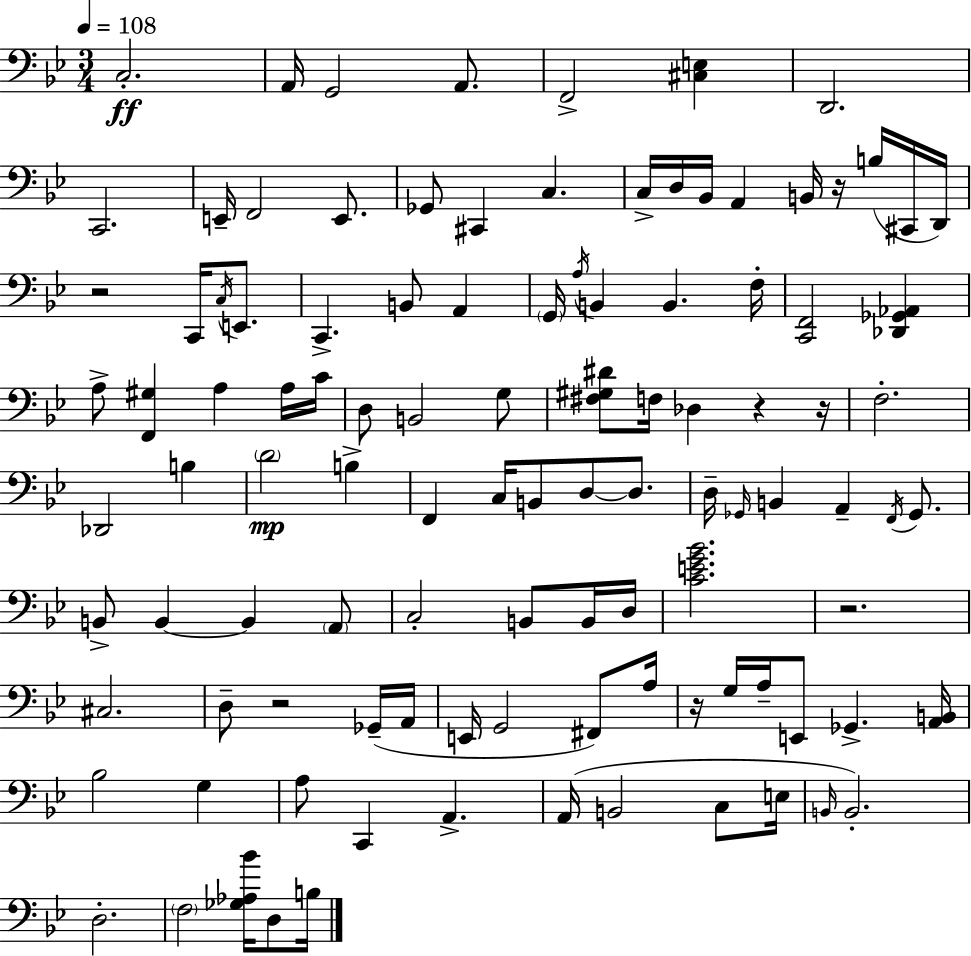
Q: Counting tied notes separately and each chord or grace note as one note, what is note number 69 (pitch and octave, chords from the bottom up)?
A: B2